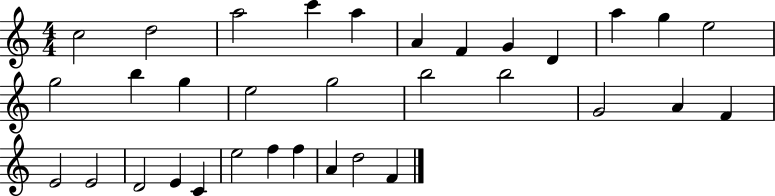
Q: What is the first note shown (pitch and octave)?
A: C5